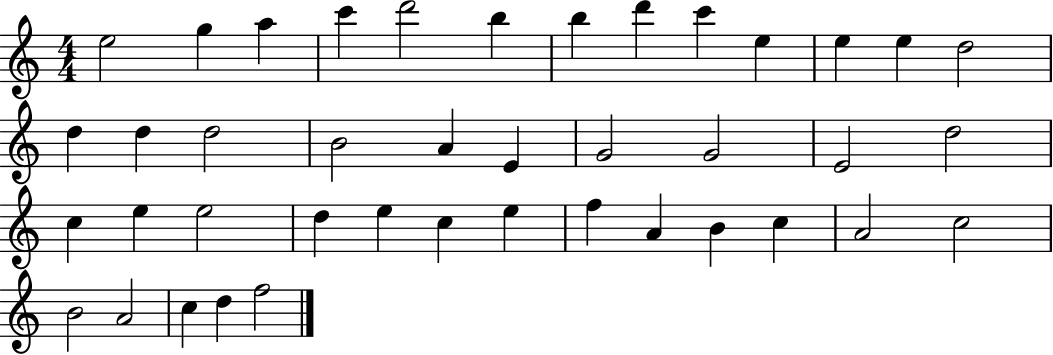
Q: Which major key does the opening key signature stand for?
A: C major